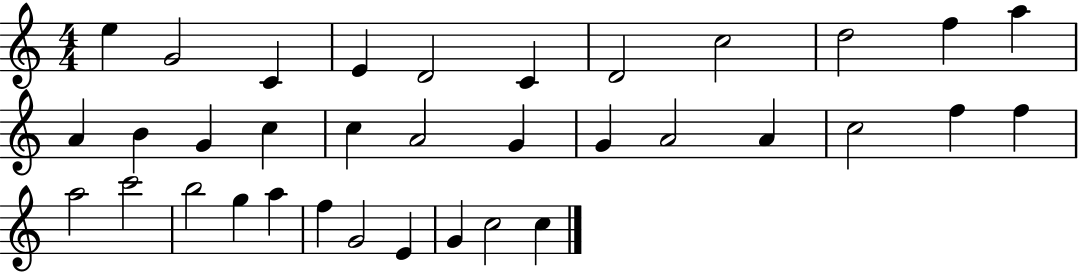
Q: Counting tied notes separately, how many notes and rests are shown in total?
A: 35